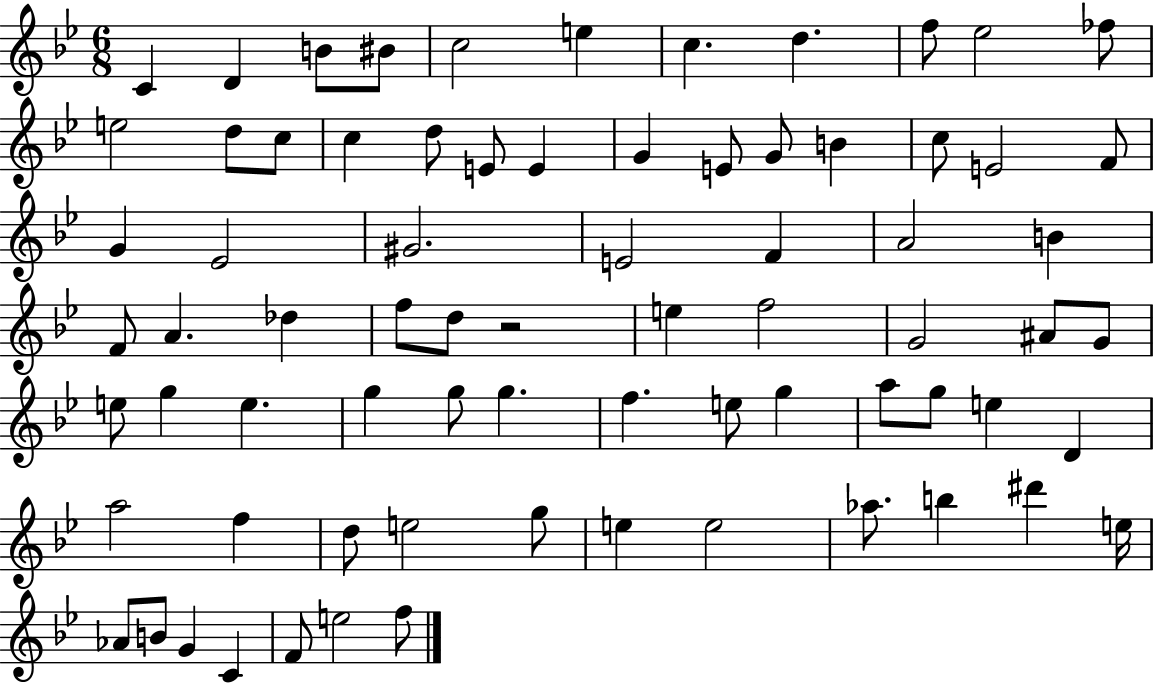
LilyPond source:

{
  \clef treble
  \numericTimeSignature
  \time 6/8
  \key bes \major
  c'4 d'4 b'8 bis'8 | c''2 e''4 | c''4. d''4. | f''8 ees''2 fes''8 | \break e''2 d''8 c''8 | c''4 d''8 e'8 e'4 | g'4 e'8 g'8 b'4 | c''8 e'2 f'8 | \break g'4 ees'2 | gis'2. | e'2 f'4 | a'2 b'4 | \break f'8 a'4. des''4 | f''8 d''8 r2 | e''4 f''2 | g'2 ais'8 g'8 | \break e''8 g''4 e''4. | g''4 g''8 g''4. | f''4. e''8 g''4 | a''8 g''8 e''4 d'4 | \break a''2 f''4 | d''8 e''2 g''8 | e''4 e''2 | aes''8. b''4 dis'''4 e''16 | \break aes'8 b'8 g'4 c'4 | f'8 e''2 f''8 | \bar "|."
}